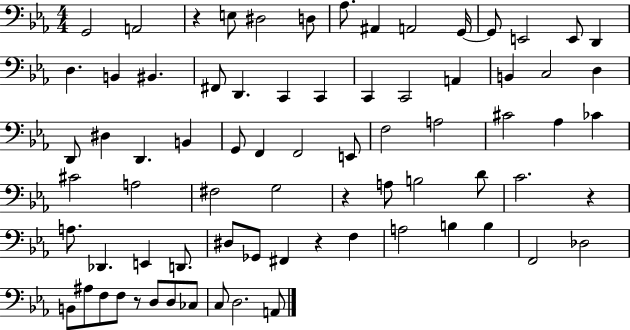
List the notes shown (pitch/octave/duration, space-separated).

G2/h A2/h R/q E3/e D#3/h D3/e Ab3/e. A#2/q A2/h G2/s G2/e E2/h E2/e D2/q D3/q. B2/q B#2/q. F#2/e D2/q. C2/q C2/q C2/q C2/h A2/q B2/q C3/h D3/q D2/e D#3/q D2/q. B2/q G2/e F2/q F2/h E2/e F3/h A3/h C#4/h Ab3/q Cb4/q C#4/h A3/h F#3/h G3/h R/q A3/e B3/h D4/e C4/h. R/q A3/e. Db2/q. E2/q D2/e. D#3/e Gb2/e F#2/q R/q F3/q A3/h B3/q B3/q F2/h Db3/h B2/e A#3/e F3/e F3/e R/e D3/e D3/e Cb3/e C3/e D3/h. A2/e